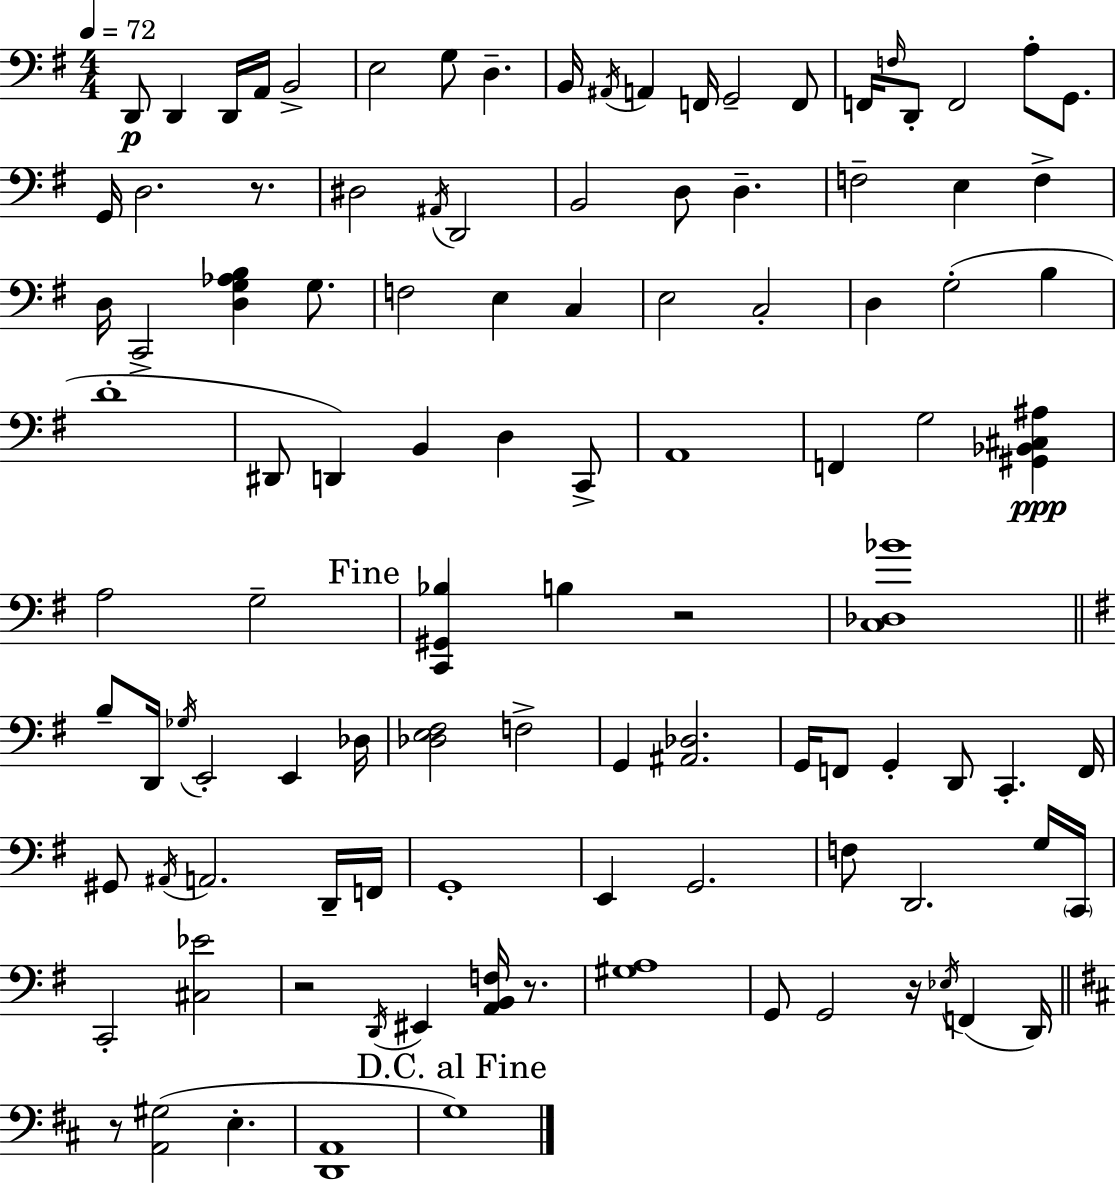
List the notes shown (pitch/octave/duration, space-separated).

D2/e D2/q D2/s A2/s B2/h E3/h G3/e D3/q. B2/s {A#2/s} A2/q F2/s G2/h F2/e F2/s {F3/s} D2/e F2/h A3/e G2/e. G2/s D3/h. R/e. D#3/h {A#2/s} D2/h B2/h D3/e D3/q. F3/h E3/q F3/q D3/s C2/h [D3,G3,Ab3,B3]/q G3/e. F3/h E3/q C3/q E3/h C3/h D3/q G3/h B3/q D4/w D#2/e D2/q B2/q D3/q C2/e A2/w F2/q G3/h [G#2,Bb2,C#3,A#3]/q A3/h G3/h [C2,G#2,Bb3]/q B3/q R/h [C3,Db3,Bb4]/w B3/e D2/s {Gb3/s} E2/h E2/q Db3/s [Db3,E3,F#3]/h F3/h G2/q [A#2,Db3]/h. G2/s F2/e G2/q D2/e C2/q. F2/s G#2/e {A#2/s} A2/h. D2/s F2/s G2/w E2/q G2/h. F3/e D2/h. G3/s C2/s C2/h [C#3,Eb4]/h R/h {D2/s} E#2/q [A2,B2,F3]/s R/e. [G#3,A3]/w G2/e G2/h R/s {Eb3/s} F2/q D2/s R/e [A2,G#3]/h E3/q. [D2,A2]/w G3/w